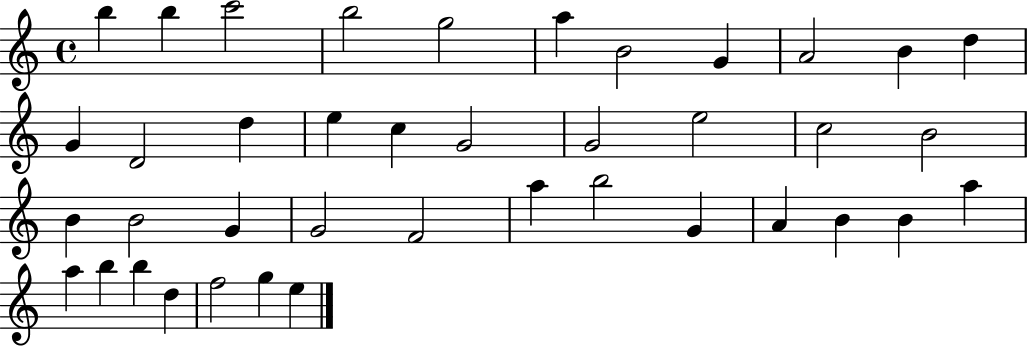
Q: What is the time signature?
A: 4/4